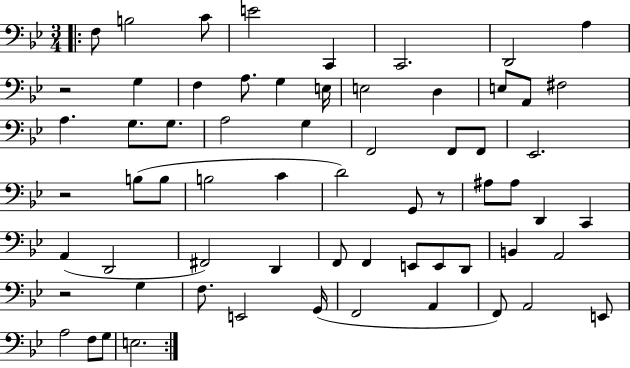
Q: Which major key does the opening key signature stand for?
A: Bb major